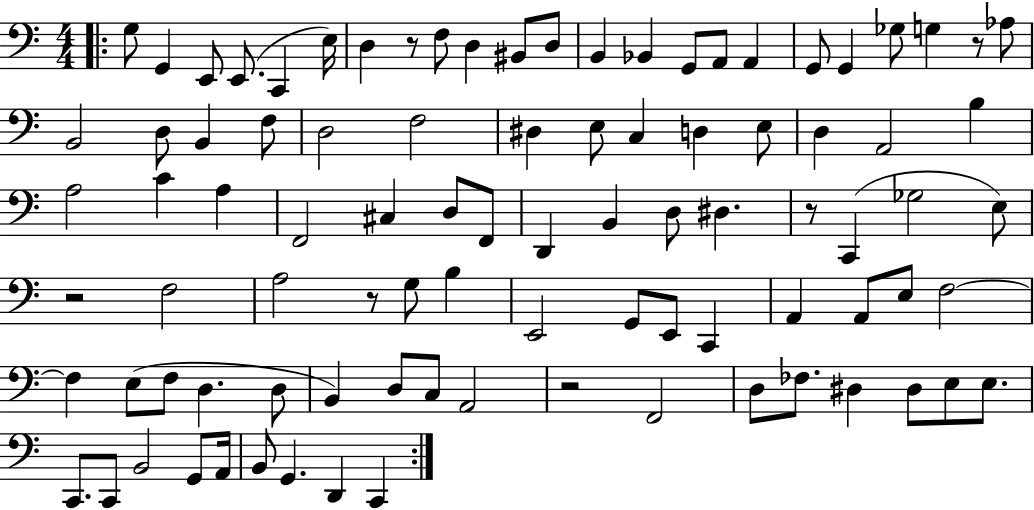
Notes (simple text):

G3/e G2/q E2/e E2/e. C2/q E3/s D3/q R/e F3/e D3/q B#2/e D3/e B2/q Bb2/q G2/e A2/e A2/q G2/e G2/q Gb3/e G3/q R/e Ab3/e B2/h D3/e B2/q F3/e D3/h F3/h D#3/q E3/e C3/q D3/q E3/e D3/q A2/h B3/q A3/h C4/q A3/q F2/h C#3/q D3/e F2/e D2/q B2/q D3/e D#3/q. R/e C2/q Gb3/h E3/e R/h F3/h A3/h R/e G3/e B3/q E2/h G2/e E2/e C2/q A2/q A2/e E3/e F3/h F3/q E3/e F3/e D3/q. D3/e B2/q D3/e C3/e A2/h R/h F2/h D3/e Fb3/e. D#3/q D#3/e E3/e E3/e. C2/e. C2/e B2/h G2/e A2/s B2/e G2/q. D2/q C2/q